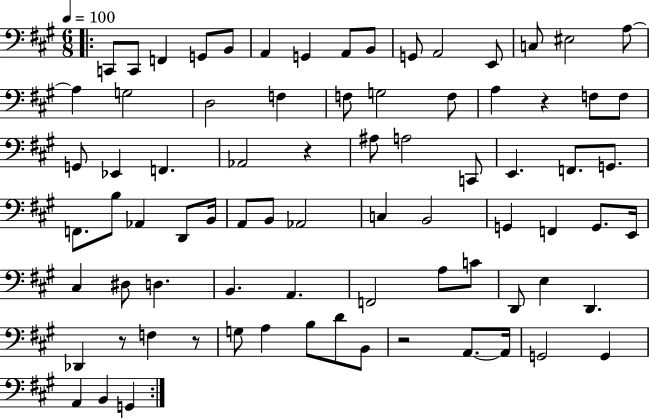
C2/e C2/e F2/q G2/e B2/e A2/q G2/q A2/e B2/e G2/e A2/h E2/e C3/e E#3/h A3/e A3/q G3/h D3/h F3/q F3/e G3/h F3/e A3/q R/q F3/e F3/e G2/e Eb2/q F2/q. Ab2/h R/q A#3/e A3/h C2/e E2/q. F2/e. G2/e. F2/e. B3/e Ab2/q D2/e B2/s A2/e B2/e Ab2/h C3/q B2/h G2/q F2/q G2/e. E2/s C#3/q D#3/e D3/q. B2/q. A2/q. F2/h A3/e C4/e D2/e E3/q D2/q. Db2/q R/e F3/q R/e G3/e A3/q B3/e D4/e B2/e R/h A2/e. A2/s G2/h G2/q A2/q B2/q G2/q